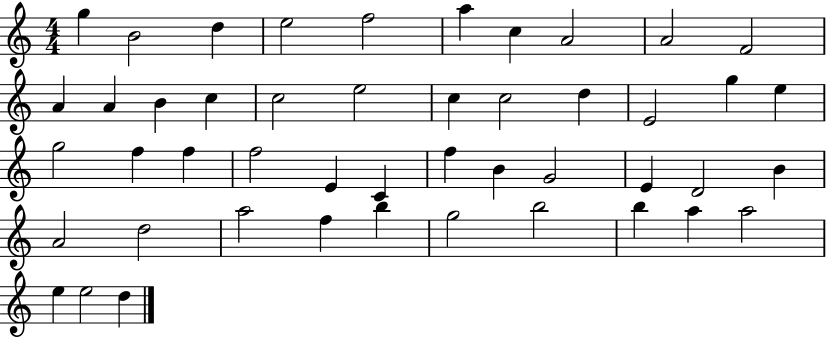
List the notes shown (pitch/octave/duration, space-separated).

G5/q B4/h D5/q E5/h F5/h A5/q C5/q A4/h A4/h F4/h A4/q A4/q B4/q C5/q C5/h E5/h C5/q C5/h D5/q E4/h G5/q E5/q G5/h F5/q F5/q F5/h E4/q C4/q F5/q B4/q G4/h E4/q D4/h B4/q A4/h D5/h A5/h F5/q B5/q G5/h B5/h B5/q A5/q A5/h E5/q E5/h D5/q